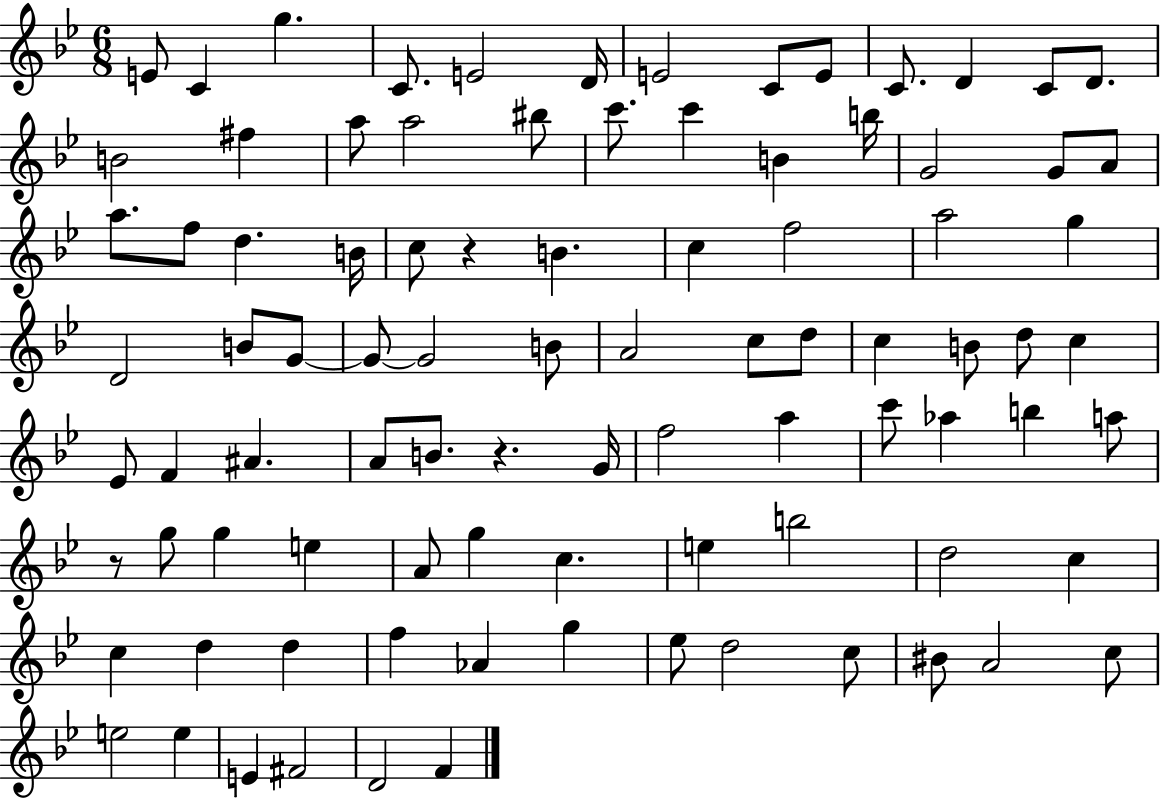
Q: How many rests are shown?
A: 3